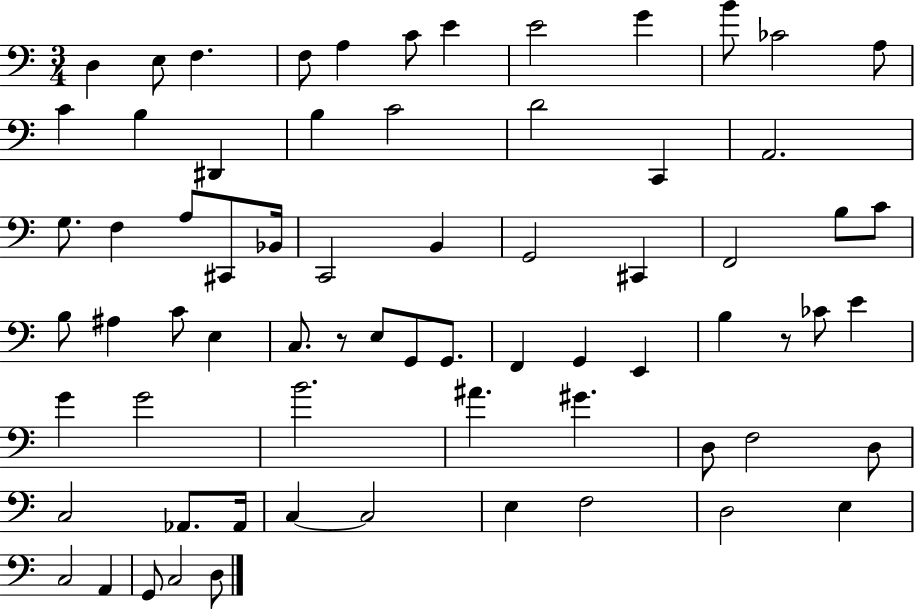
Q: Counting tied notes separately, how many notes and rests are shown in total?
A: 70